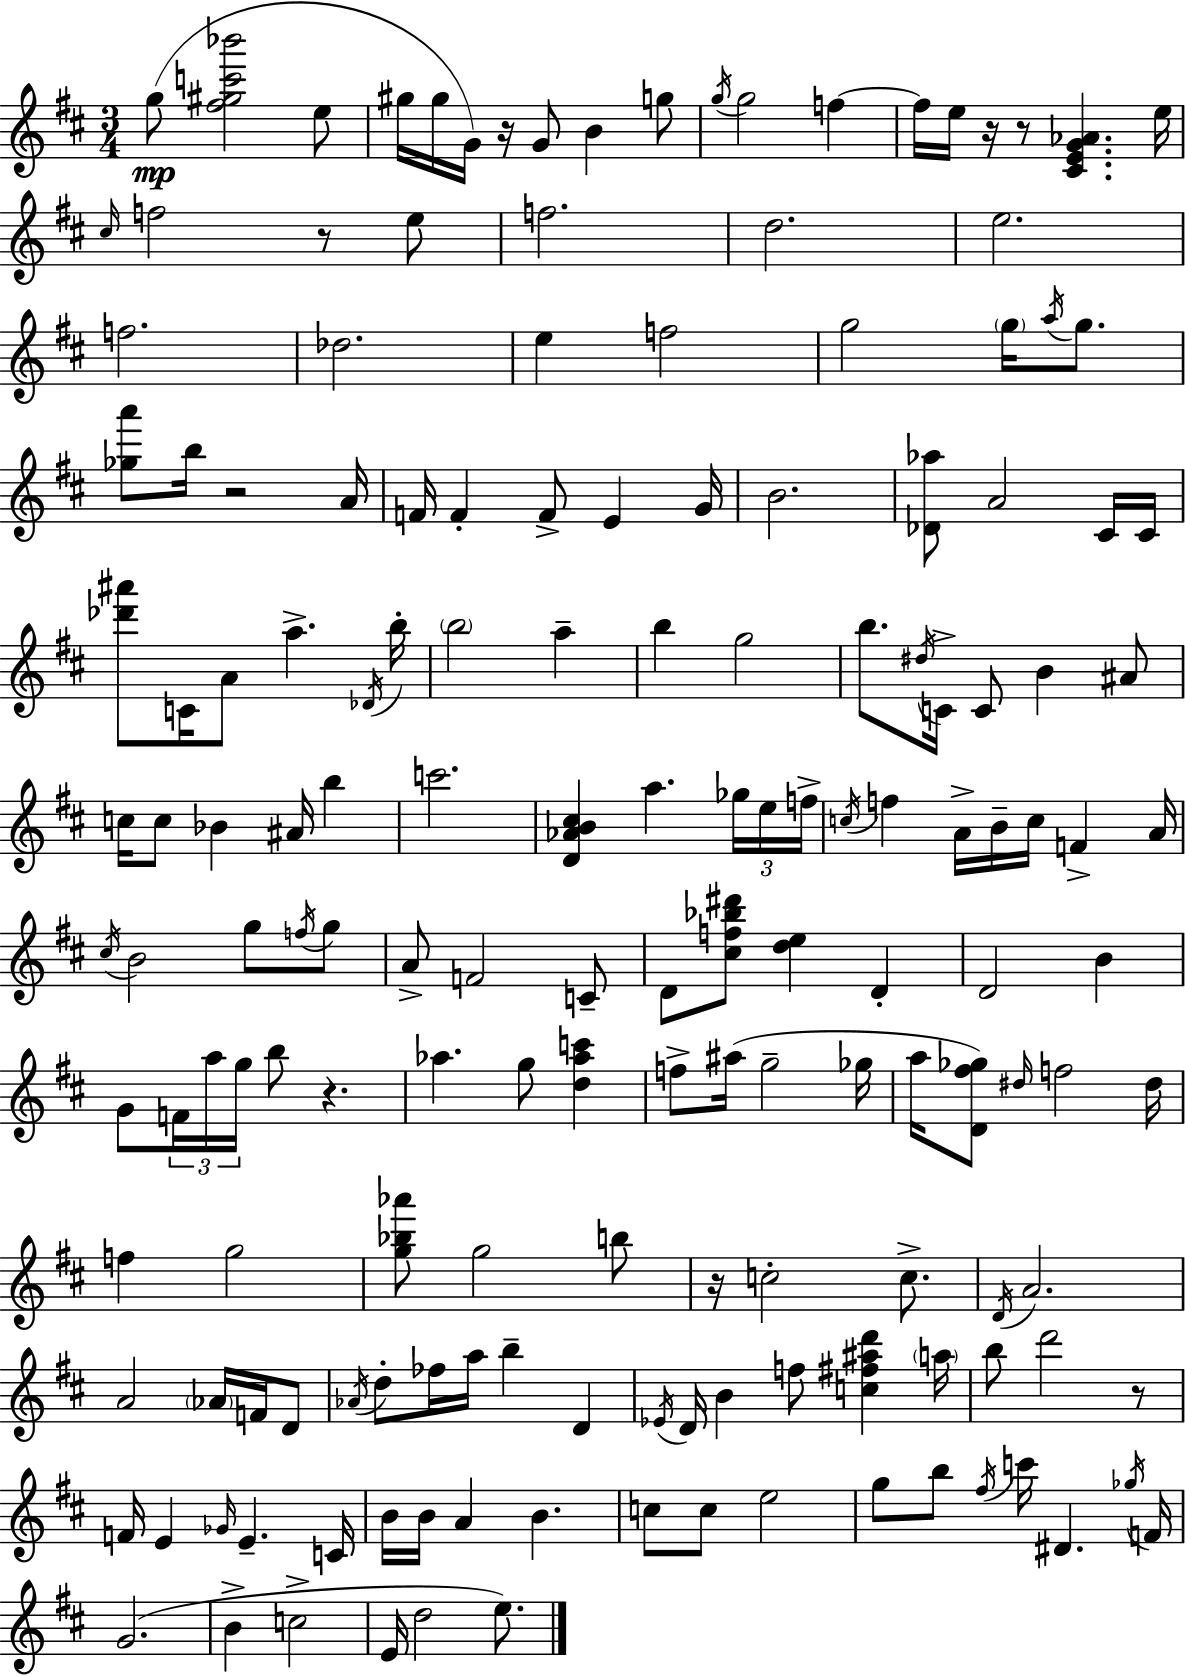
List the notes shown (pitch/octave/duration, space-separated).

G5/e [F#5,G#5,C6,Bb6]/h E5/e G#5/s G#5/s G4/s R/s G4/e B4/q G5/e {G5/s} G5/h F5/q F5/s E5/s R/s R/e [C#4,E4,G4,Ab4]/q. E5/s {C#5/s} F5/h R/e E5/e F5/h. D5/h. E5/h. F5/h. Db5/h. E5/q F5/h G5/h G5/s {A5/s} G5/e. [Gb5,A6]/e B5/s R/h A4/s F4/s F4/q F4/e E4/q G4/s B4/h. [Db4,Ab5]/e A4/h C#4/s C#4/s [Db6,A#6]/e C4/s A4/e A5/q. {Db4/s} B5/s B5/h A5/q B5/q G5/h B5/e. {D#5/s} C4/s C4/e B4/q A#4/e C5/s C5/e Bb4/q A#4/s B5/q C6/h. [D4,Ab4,B4,C#5]/q A5/q. 3(Gb5/s E5/s F5/s) {C5/s} F5/q A4/s B4/s C5/s F4/q A4/s {C#5/s} B4/h G5/e {F5/s} G5/e A4/e F4/h C4/e D4/e [C#5,F5,Bb5,D#6]/e [D5,E5]/q D4/q D4/h B4/q G4/e 3(F4/s A5/s G5/s) B5/e R/q. Ab5/q. G5/e [D5,Ab5,C6]/q F5/e A#5/s G5/h Gb5/s A5/s [D4,F#5,Gb5]/e {D#5/s} F5/h D#5/s F5/q G5/h [G5,Bb5,Ab6]/e G5/h B5/e R/s C5/h C5/e. {D4/s} A4/h. A4/h Ab4/s F4/s D4/e {Ab4/s} D5/e Fb5/s A5/s B5/q D4/q {Eb4/s} D4/s B4/q F5/e [C5,F#5,A#5,D6]/q A5/s B5/e D6/h R/e F4/s E4/q {Gb4/s} E4/q. C4/s B4/s B4/s A4/q B4/q. C5/e C5/e E5/h G5/e B5/e {F#5/s} C6/s D#4/q. {Gb5/s} F4/s G4/h. B4/q C5/h E4/s D5/h E5/e.